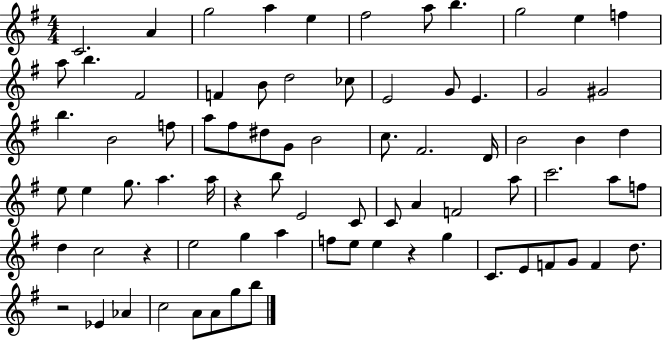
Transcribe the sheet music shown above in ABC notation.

X:1
T:
M:4/4
L:1/8
K:G
C6 A2 | g4 a2 e2 | f4 a b3 | g4 e2 =f2 |
a b3 F4 | =F2 B d4 _c | E4 G E3 | G4 ^G4 |
b3 B4 =f | a f ^d G B4 | c3/2 F6 D/2 | B4 B2 d2 |
e e2 g3/2 a3 a/2 | z2 b E4 C | C A2 =F4 a | c'6 a =f |
d2 c4 z2 | e4 g2 a2 | =f e e2 z2 g2 | C3/2 E =F G =F2 d3/2 |
z4 _E2 _A2 | c4 A A g b |]